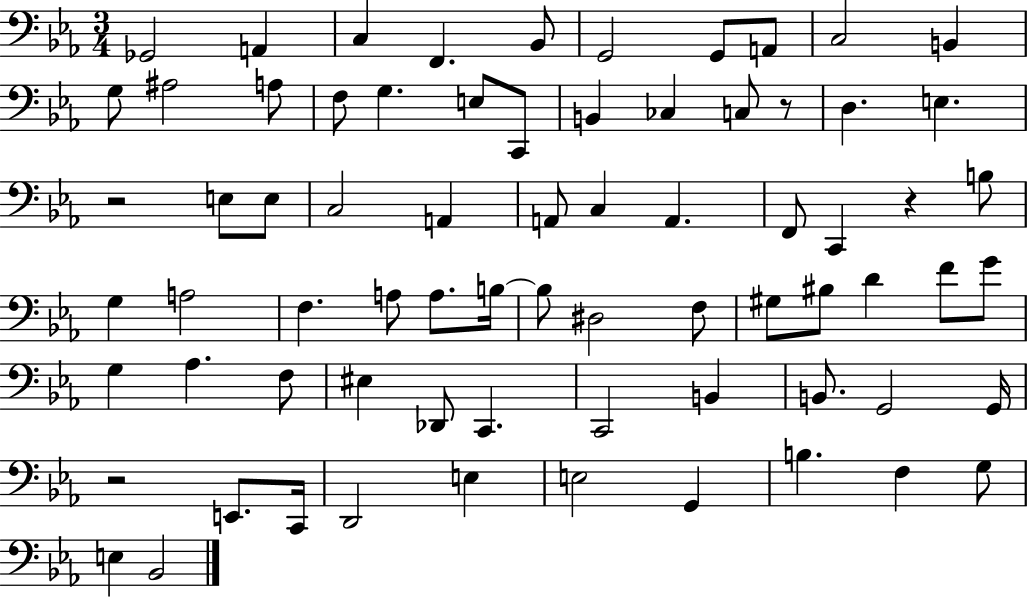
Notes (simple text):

Gb2/h A2/q C3/q F2/q. Bb2/e G2/h G2/e A2/e C3/h B2/q G3/e A#3/h A3/e F3/e G3/q. E3/e C2/e B2/q Cb3/q C3/e R/e D3/q. E3/q. R/h E3/e E3/e C3/h A2/q A2/e C3/q A2/q. F2/e C2/q R/q B3/e G3/q A3/h F3/q. A3/e A3/e. B3/s B3/e D#3/h F3/e G#3/e B#3/e D4/q F4/e G4/e G3/q Ab3/q. F3/e E#3/q Db2/e C2/q. C2/h B2/q B2/e. G2/h G2/s R/h E2/e. C2/s D2/h E3/q E3/h G2/q B3/q. F3/q G3/e E3/q Bb2/h